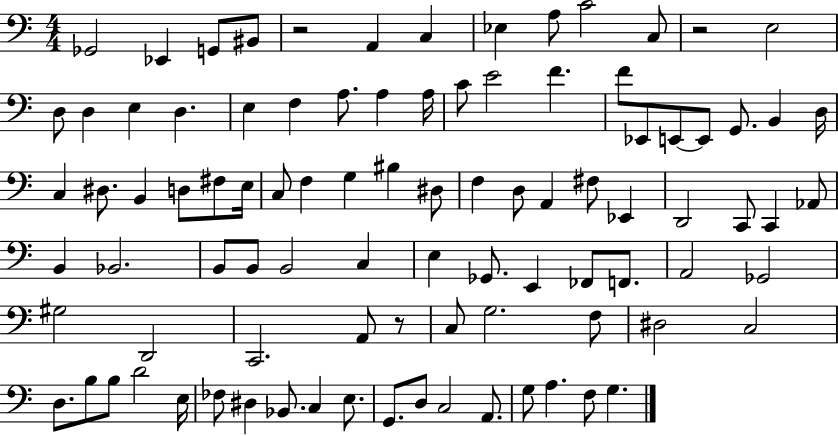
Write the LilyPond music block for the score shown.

{
  \clef bass
  \numericTimeSignature
  \time 4/4
  \key c \major
  ges,2 ees,4 g,8 bis,8 | r2 a,4 c4 | ees4 a8 c'2 c8 | r2 e2 | \break d8 d4 e4 d4. | e4 f4 a8. a4 a16 | c'8 e'2 f'4. | f'8 ees,8 e,8~ e,8 g,8. b,4 d16 | \break c4 dis8. b,4 d8 fis8 e16 | c8 f4 g4 bis4 dis8 | f4 d8 a,4 fis8 ees,4 | d,2 c,8 c,4 aes,8 | \break b,4 bes,2. | b,8 b,8 b,2 c4 | e4 ges,8. e,4 fes,8 f,8. | a,2 ges,2 | \break gis2 d,2 | c,2. a,8 r8 | c8 g2. f8 | dis2 c2 | \break d8. b8 b8 d'2 e16 | fes8 dis4 bes,8. c4 e8. | g,8. d8 c2 a,8. | g8 a4. f8 g4. | \break \bar "|."
}